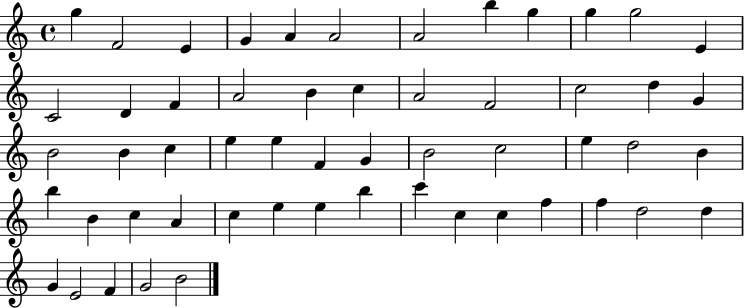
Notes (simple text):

G5/q F4/h E4/q G4/q A4/q A4/h A4/h B5/q G5/q G5/q G5/h E4/q C4/h D4/q F4/q A4/h B4/q C5/q A4/h F4/h C5/h D5/q G4/q B4/h B4/q C5/q E5/q E5/q F4/q G4/q B4/h C5/h E5/q D5/h B4/q B5/q B4/q C5/q A4/q C5/q E5/q E5/q B5/q C6/q C5/q C5/q F5/q F5/q D5/h D5/q G4/q E4/h F4/q G4/h B4/h